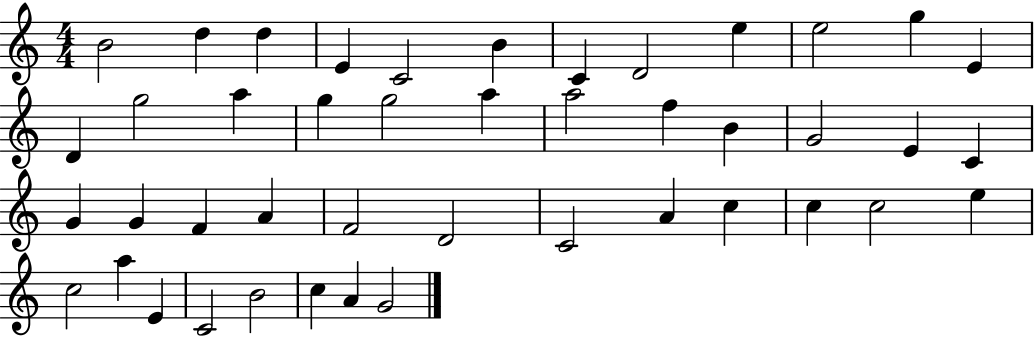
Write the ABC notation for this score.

X:1
T:
M:4/4
L:1/8
K:C
B4 d2 d2 | E2 C4 B2 | C2 D4 e2 | e4 g2 E2 |
D2 g4 a2 | g2 g4 a2 | a4 f2 B2 | G4 E2 C2 |
G2 G2 F2 A2 | F4 D4 | C4 A2 c2 | c2 c4 e2 |
c4 a2 E2 | C4 B4 | c2 A2 G4 |]